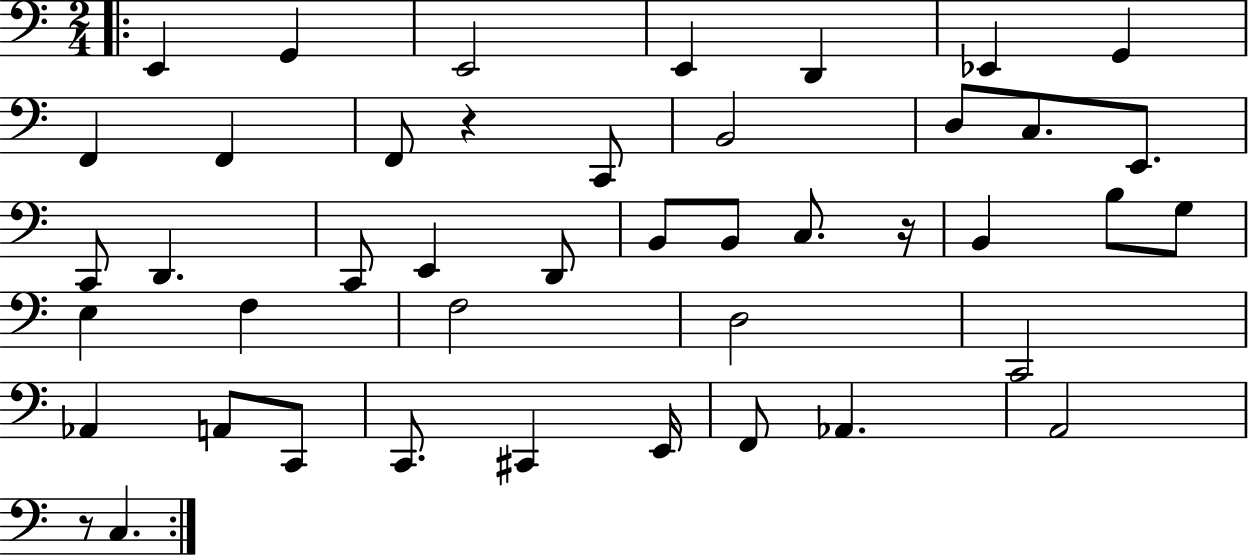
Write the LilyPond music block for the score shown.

{
  \clef bass
  \numericTimeSignature
  \time 2/4
  \key c \major
  \repeat volta 2 { \bar ".|:" e,4 g,4 | e,2 | e,4 d,4 | ees,4 g,4 | \break f,4 f,4 | f,8 r4 c,8 | b,2 | d8 c8. e,8. | \break c,8 d,4. | c,8 e,4 d,8 | b,8 b,8 c8. r16 | b,4 b8 g8 | \break e4 f4 | f2 | d2 | c,2 | \break aes,4 a,8 c,8 | c,8. cis,4 e,16 | f,8 aes,4. | a,2 | \break r8 c4. | }
}